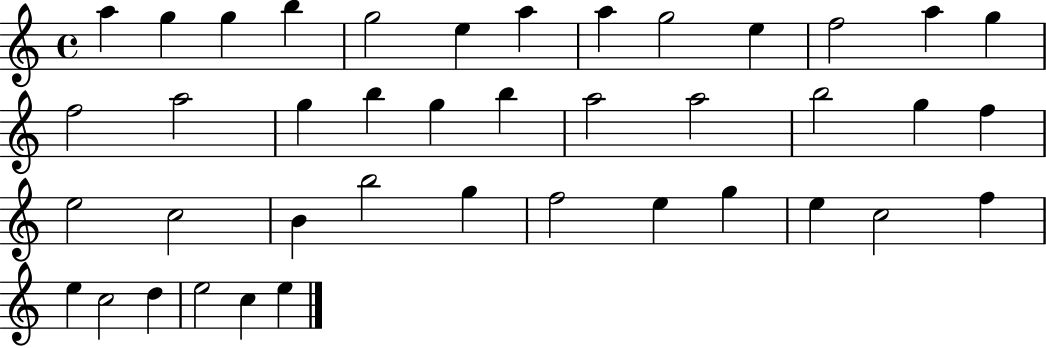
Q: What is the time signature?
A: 4/4